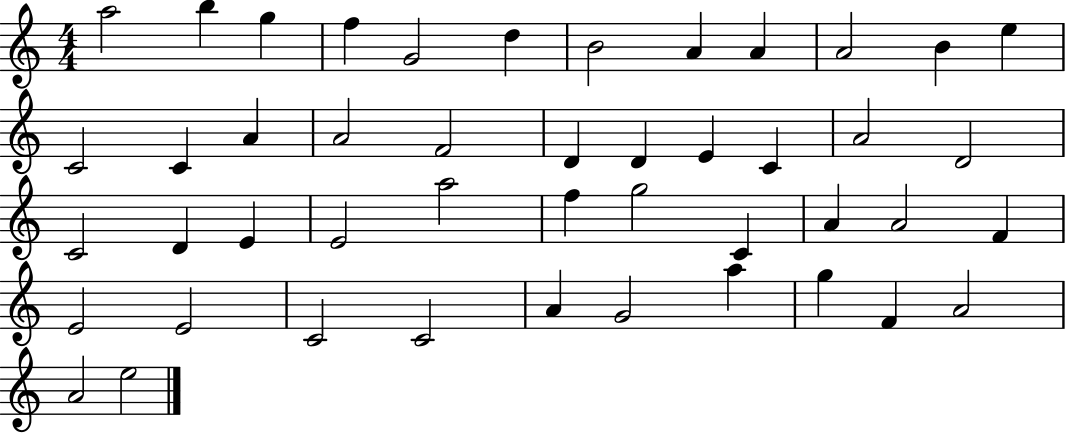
A5/h B5/q G5/q F5/q G4/h D5/q B4/h A4/q A4/q A4/h B4/q E5/q C4/h C4/q A4/q A4/h F4/h D4/q D4/q E4/q C4/q A4/h D4/h C4/h D4/q E4/q E4/h A5/h F5/q G5/h C4/q A4/q A4/h F4/q E4/h E4/h C4/h C4/h A4/q G4/h A5/q G5/q F4/q A4/h A4/h E5/h